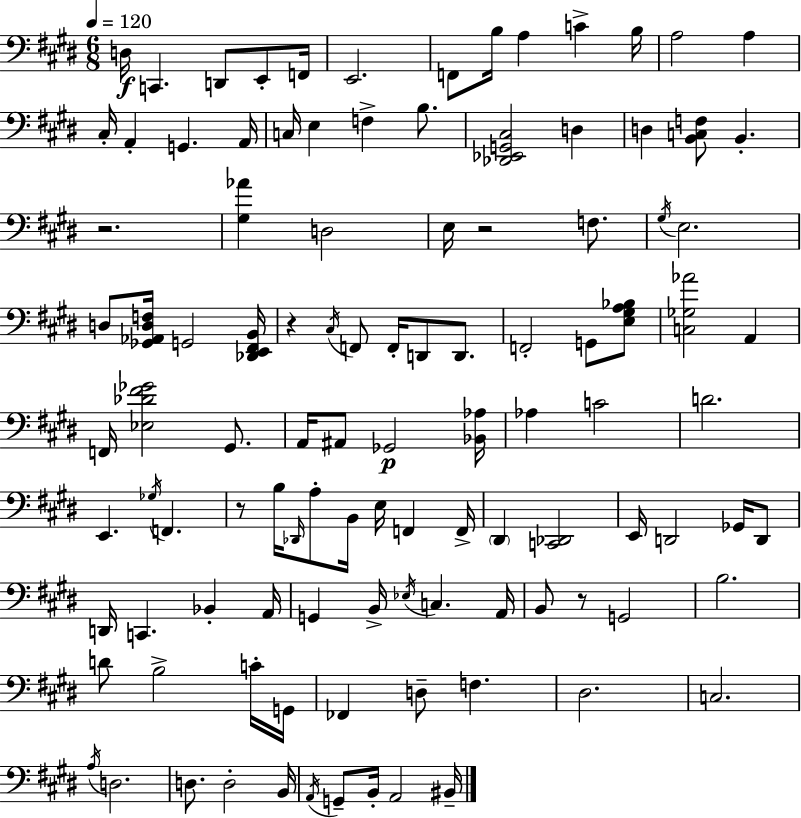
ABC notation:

X:1
T:
M:6/8
L:1/8
Q:1/4=120
K:E clef=bass
!f!=D,/2 =C,,3 =D,, .E,, =F,,/2 | E,,6 | =F,, B,/2 A,2 !accent!=C2 B,/2 | A,4 A,2 |
.C,/2 .A,,2 =G,,3 A,,/2 | =C,/2 E,2 !accent!=F,2 B,3/2 | [_D,,_E,,=G,,C,]4 =D,2 | =D,2 [B,,=C,=F,] .B,,3 |
z6 | [G,_A]2 =D,4 | E,/2 z4 =F,3/2 | {/G,/2} E,6 |
=D, [_G,,_A,,=D,=F,]/2 =G,,4 [_D,,E,,^F,,B,,]/2 | z2 {/C,/2} =F,, .=F,,/2 =D,, =D,,3/2 | .=F,,4 =G,, [E,^G,A,_B,] | [=C,_G,_A]4 =A,,2 |
=F,,/2 [_E,_D^F_G]4 ^G,,3/2 | A,,/2 ^A,, !p!_G,,4 [_B,,_A,]/2 | _A,2 =C4 | =D6 |
E,,3 {/_G,/2} =F,,3 | z B,/2 {_D,,/2} .A, B,,/2 E,/2 =F,,2 !accent!=F,,/2 | D,,2 [=C,,_D,,]4 | E,,/2 =D,,4 _G,,/2 =D,, |
=D,,/2 =C,,3 ._B,,2 A,,/2 | =G,,2 !accent!B,,/2 {/_E,/2} =C,3 A,,/2 | B,, z =G,,4 | B,6 |
=D !accent!B,4 .=C/2 =G,,/2 | _F,,2 !tenuto!=D, =F,3 | D,6 | =C,6 |
{/A,/2} =D,6 | =D,3/2 .=D,4 B,,/2 | {/A,,/2} !tenuto!=G,, .B,,/2 A,,4 !tenuto!^B,,/2 |]